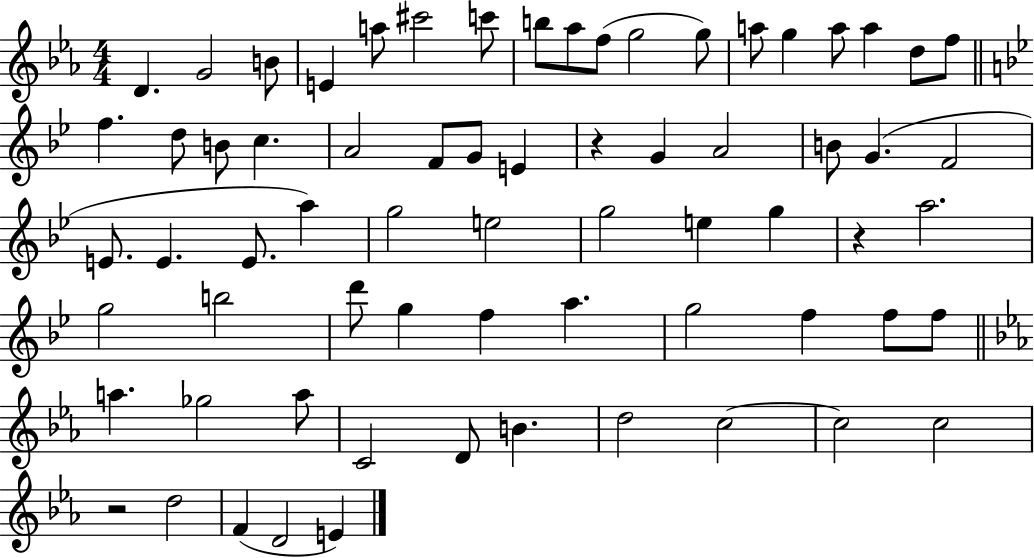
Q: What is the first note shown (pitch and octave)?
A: D4